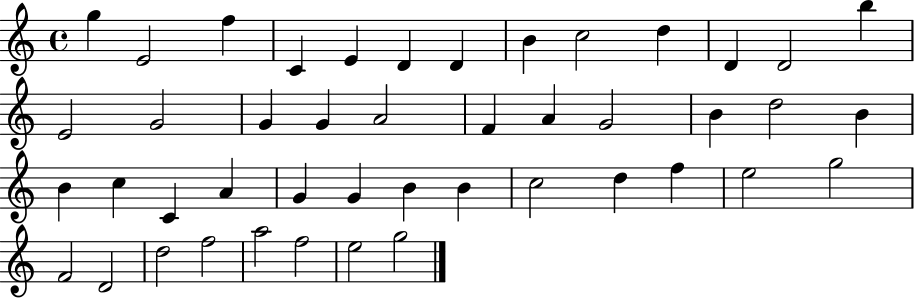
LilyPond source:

{
  \clef treble
  \time 4/4
  \defaultTimeSignature
  \key c \major
  g''4 e'2 f''4 | c'4 e'4 d'4 d'4 | b'4 c''2 d''4 | d'4 d'2 b''4 | \break e'2 g'2 | g'4 g'4 a'2 | f'4 a'4 g'2 | b'4 d''2 b'4 | \break b'4 c''4 c'4 a'4 | g'4 g'4 b'4 b'4 | c''2 d''4 f''4 | e''2 g''2 | \break f'2 d'2 | d''2 f''2 | a''2 f''2 | e''2 g''2 | \break \bar "|."
}